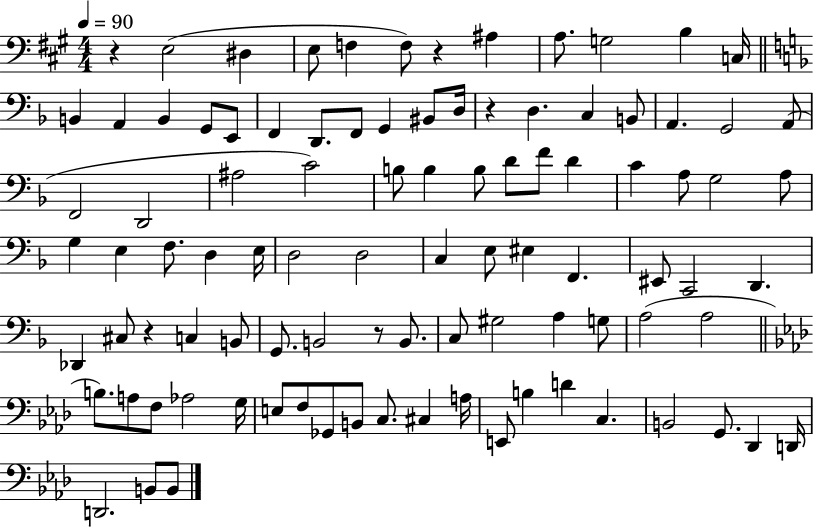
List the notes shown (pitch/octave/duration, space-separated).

R/q E3/h D#3/q E3/e F3/q F3/e R/q A#3/q A3/e. G3/h B3/q C3/s B2/q A2/q B2/q G2/e E2/e F2/q D2/e. F2/e G2/q B#2/e D3/s R/q D3/q. C3/q B2/e A2/q. G2/h A2/e F2/h D2/h A#3/h C4/h B3/e B3/q B3/e D4/e F4/e D4/q C4/q A3/e G3/h A3/e G3/q E3/q F3/e. D3/q E3/s D3/h D3/h C3/q E3/e E#3/q F2/q. E#2/e C2/h D2/q. Db2/q C#3/e R/q C3/q B2/e G2/e. B2/h R/e B2/e. C3/e G#3/h A3/q G3/e A3/h A3/h B3/e. A3/e F3/e Ab3/h G3/s E3/e F3/e Gb2/e B2/e C3/e. C#3/q A3/s E2/e B3/q D4/q C3/q. B2/h G2/e. Db2/q D2/s D2/h. B2/e B2/e